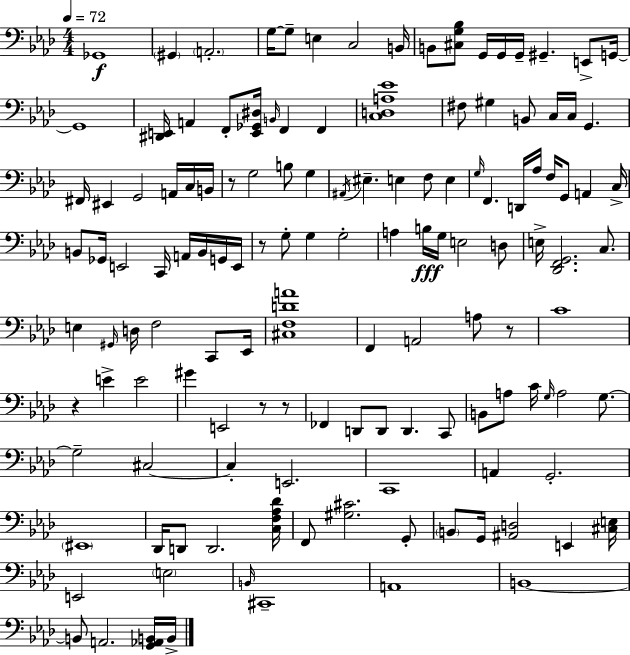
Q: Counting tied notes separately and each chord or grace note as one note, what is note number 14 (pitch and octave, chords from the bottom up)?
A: G#2